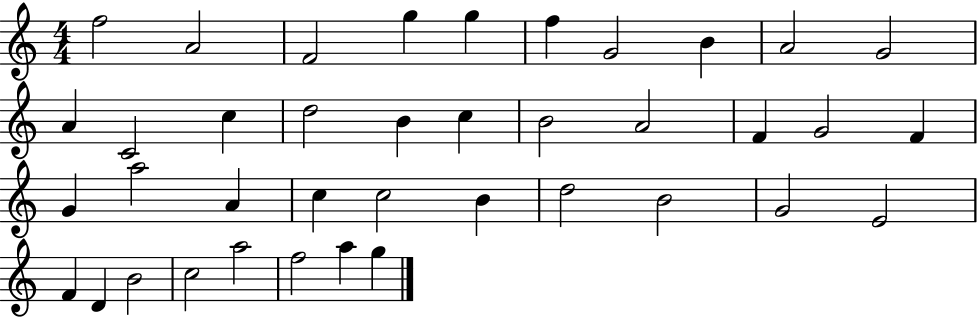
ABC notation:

X:1
T:
M:4/4
L:1/8
K:C
f4 A4 | F4 g2 g2 | f2 G4 B2 | A4 G4 |
A2 C4 c2 | d4 B2 c2 | B4 A4 | F2 G4 F2 |
G2 a4 A2 | c2 c4 B2 | d4 B4 | G4 E4 |
F2 D2 B4 | c4 a4 | f4 a2 g2 |]